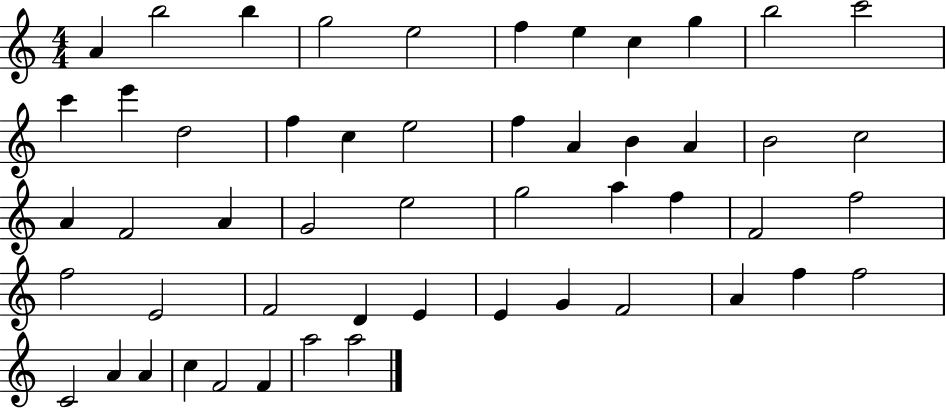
A4/q B5/h B5/q G5/h E5/h F5/q E5/q C5/q G5/q B5/h C6/h C6/q E6/q D5/h F5/q C5/q E5/h F5/q A4/q B4/q A4/q B4/h C5/h A4/q F4/h A4/q G4/h E5/h G5/h A5/q F5/q F4/h F5/h F5/h E4/h F4/h D4/q E4/q E4/q G4/q F4/h A4/q F5/q F5/h C4/h A4/q A4/q C5/q F4/h F4/q A5/h A5/h